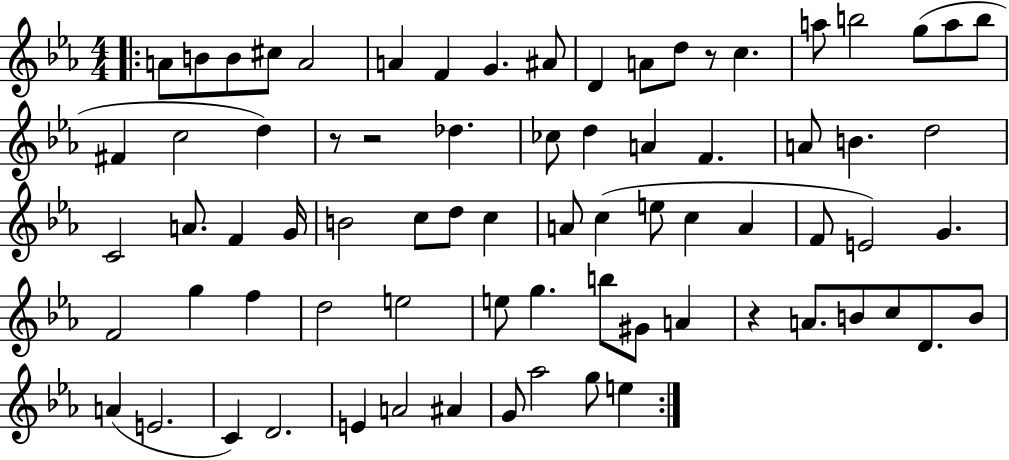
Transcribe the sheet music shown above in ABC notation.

X:1
T:
M:4/4
L:1/8
K:Eb
|: =A =B =B ^c =A4 | =A2 F2 G3 ^A | D2 =A d z c3 | =a =b4 (g =a =b |
^F2 c4 d2) | z z4 _d3 | _c d2 =A2 F3 | =A =B3 d4 |
C4 =A3/2 F2 G/2 | =B4 c d c2 | =A (c2 =e c2 =A2 | F =E4) G3 |
F4 g2 f2 | d4 =e4 | =e g3 =b ^G =A2 | z2 =A3/2 =B c D3/2 =B |
(=A2 =E6 | C2) D6 | =E2 =A4 ^A2 | G a4 g =e2 :|